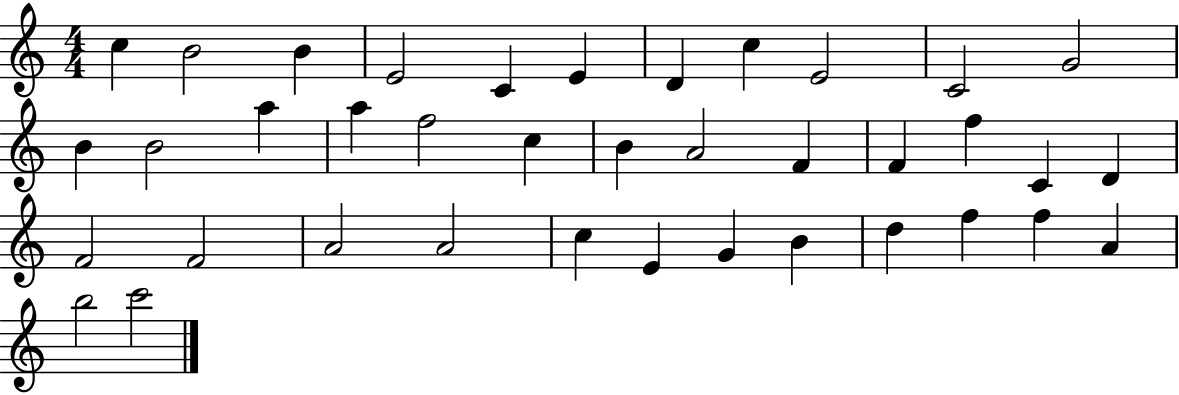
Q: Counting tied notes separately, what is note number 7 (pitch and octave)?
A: D4